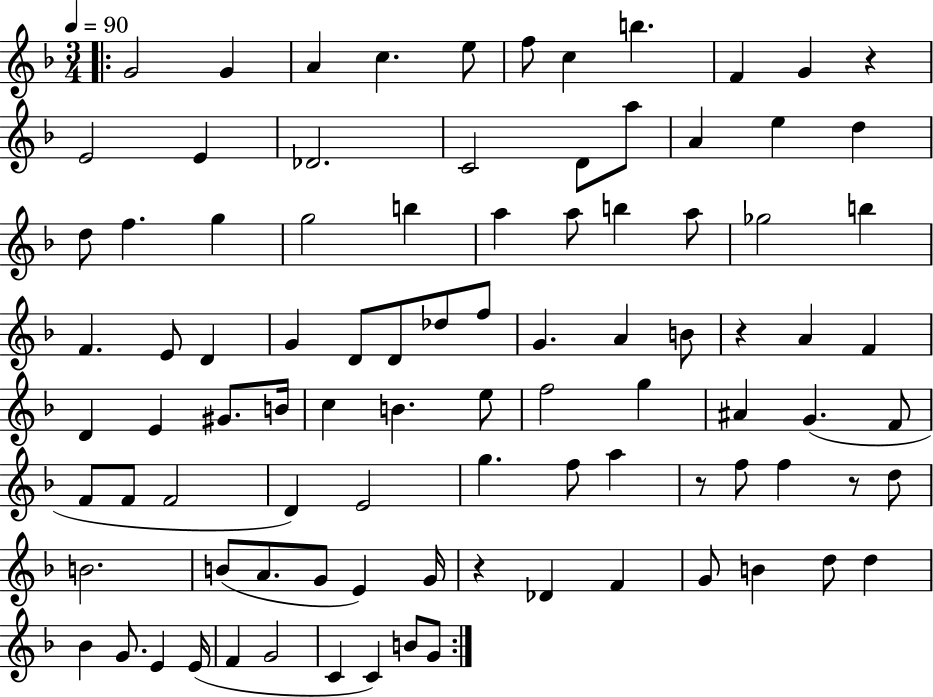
X:1
T:
M:3/4
L:1/8
Q:1/4=90
K:F
|: G4 G2 | A2 c3 e | f c2 =b3 | F2 G2 z2 |
E4 E2 | _D6 | C4 D a | A2 e2 d2 |
d f3 g2 | g4 =b2 | a2 a =b2 a | _g4 =b2 |
F3 E D2 | G2 D D _d f | G3 A2 =B | z2 A2 F2 |
D2 E2 ^G3/2 =B/2 | c2 =B3 e | f4 g2 | ^A2 (G3 F |
F F F4 | D2) E4 | g3 f a2 | z f f2 z d |
=B6 | (=B A3/2 G E2) G/2 | z2 _D2 F2 | G =B2 d d2 |
B2 G3/2 E2 (E/2 | F2 G4 | C2 C2) =B G :|